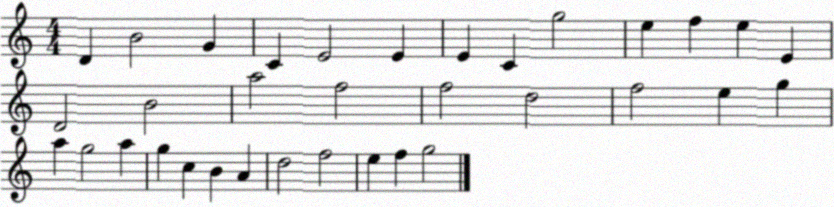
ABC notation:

X:1
T:
M:4/4
L:1/8
K:C
D2 B4 G2 | C2 E4 E2 | E2 C2 g4 | e2 f2 e2 E2 |
D4 B4 | a4 f4 | f4 d4 | f4 e2 g2 |
a2 g4 a2 | g2 c2 B2 A2 | d4 f4 | e2 f2 g4 |]